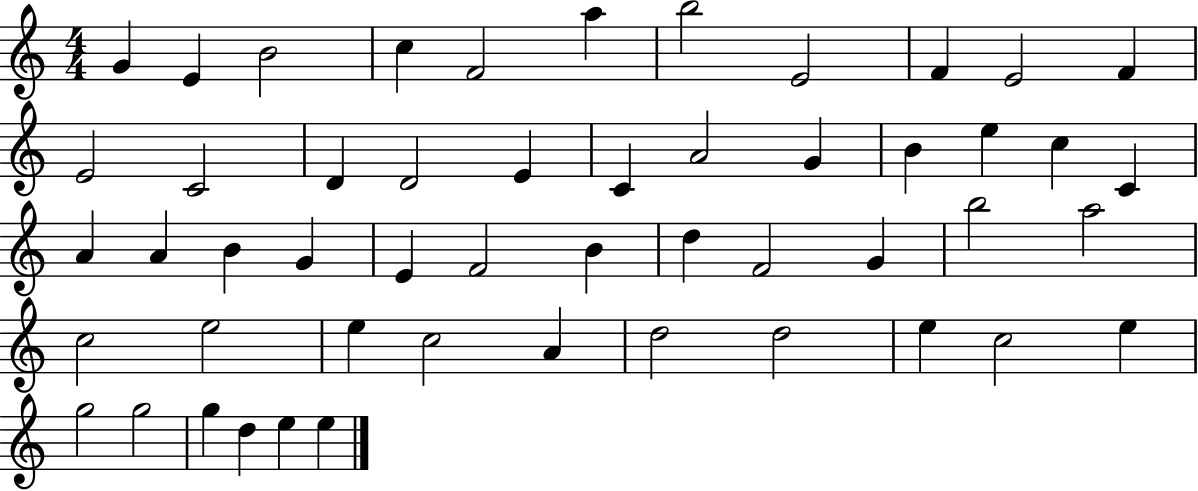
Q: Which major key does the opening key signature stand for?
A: C major